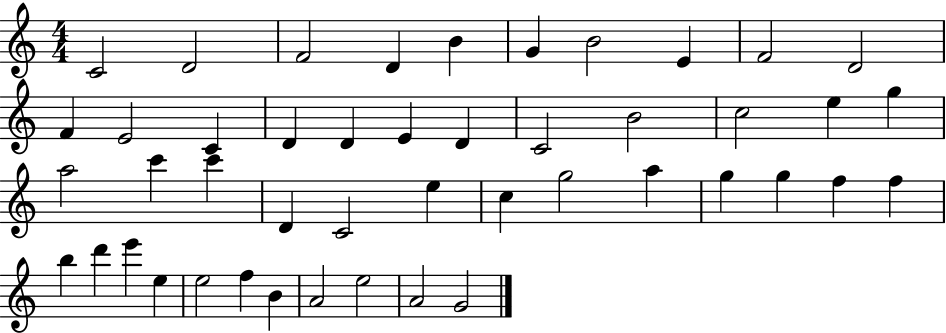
{
  \clef treble
  \numericTimeSignature
  \time 4/4
  \key c \major
  c'2 d'2 | f'2 d'4 b'4 | g'4 b'2 e'4 | f'2 d'2 | \break f'4 e'2 c'4 | d'4 d'4 e'4 d'4 | c'2 b'2 | c''2 e''4 g''4 | \break a''2 c'''4 c'''4 | d'4 c'2 e''4 | c''4 g''2 a''4 | g''4 g''4 f''4 f''4 | \break b''4 d'''4 e'''4 e''4 | e''2 f''4 b'4 | a'2 e''2 | a'2 g'2 | \break \bar "|."
}